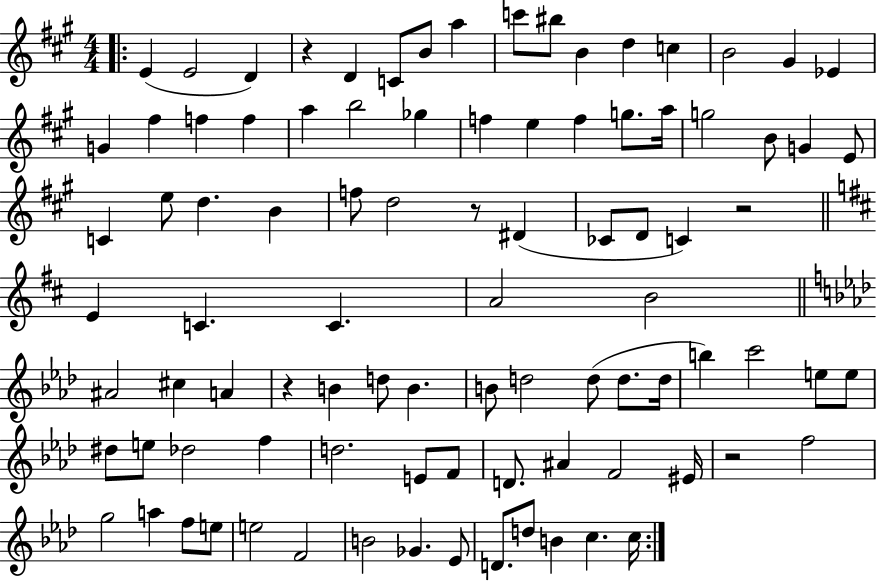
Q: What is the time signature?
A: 4/4